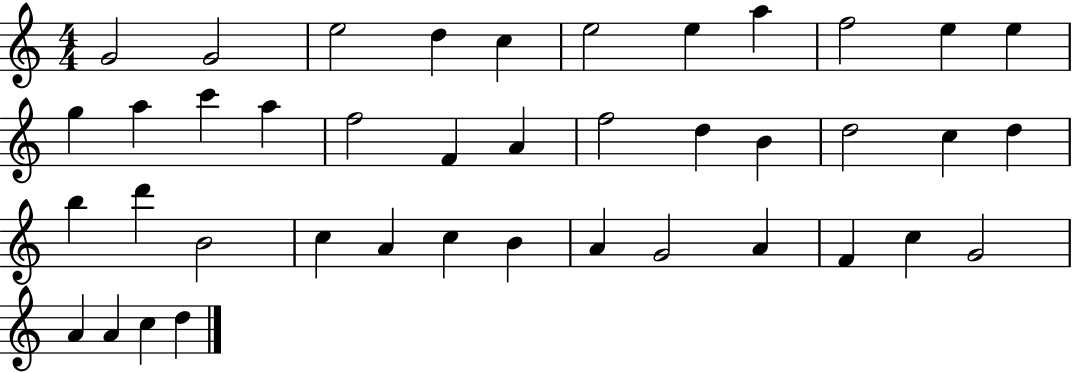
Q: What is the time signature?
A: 4/4